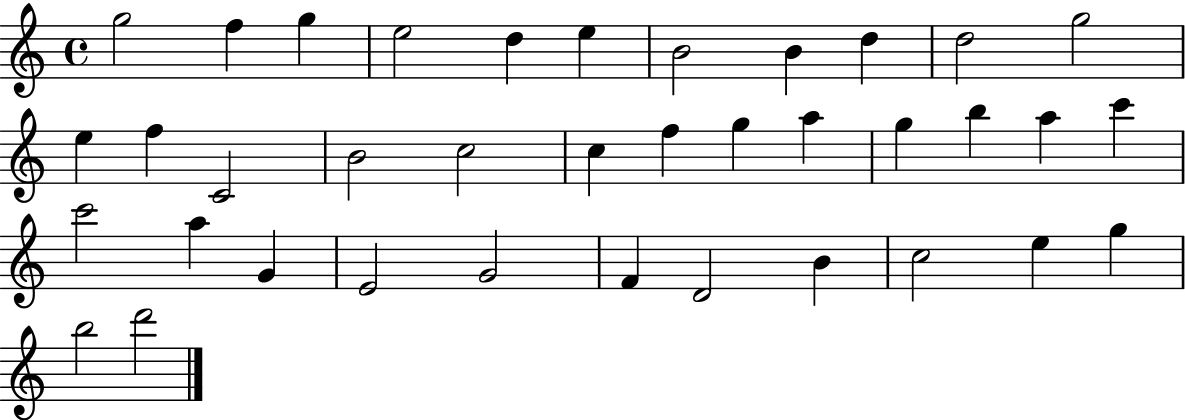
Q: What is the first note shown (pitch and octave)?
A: G5